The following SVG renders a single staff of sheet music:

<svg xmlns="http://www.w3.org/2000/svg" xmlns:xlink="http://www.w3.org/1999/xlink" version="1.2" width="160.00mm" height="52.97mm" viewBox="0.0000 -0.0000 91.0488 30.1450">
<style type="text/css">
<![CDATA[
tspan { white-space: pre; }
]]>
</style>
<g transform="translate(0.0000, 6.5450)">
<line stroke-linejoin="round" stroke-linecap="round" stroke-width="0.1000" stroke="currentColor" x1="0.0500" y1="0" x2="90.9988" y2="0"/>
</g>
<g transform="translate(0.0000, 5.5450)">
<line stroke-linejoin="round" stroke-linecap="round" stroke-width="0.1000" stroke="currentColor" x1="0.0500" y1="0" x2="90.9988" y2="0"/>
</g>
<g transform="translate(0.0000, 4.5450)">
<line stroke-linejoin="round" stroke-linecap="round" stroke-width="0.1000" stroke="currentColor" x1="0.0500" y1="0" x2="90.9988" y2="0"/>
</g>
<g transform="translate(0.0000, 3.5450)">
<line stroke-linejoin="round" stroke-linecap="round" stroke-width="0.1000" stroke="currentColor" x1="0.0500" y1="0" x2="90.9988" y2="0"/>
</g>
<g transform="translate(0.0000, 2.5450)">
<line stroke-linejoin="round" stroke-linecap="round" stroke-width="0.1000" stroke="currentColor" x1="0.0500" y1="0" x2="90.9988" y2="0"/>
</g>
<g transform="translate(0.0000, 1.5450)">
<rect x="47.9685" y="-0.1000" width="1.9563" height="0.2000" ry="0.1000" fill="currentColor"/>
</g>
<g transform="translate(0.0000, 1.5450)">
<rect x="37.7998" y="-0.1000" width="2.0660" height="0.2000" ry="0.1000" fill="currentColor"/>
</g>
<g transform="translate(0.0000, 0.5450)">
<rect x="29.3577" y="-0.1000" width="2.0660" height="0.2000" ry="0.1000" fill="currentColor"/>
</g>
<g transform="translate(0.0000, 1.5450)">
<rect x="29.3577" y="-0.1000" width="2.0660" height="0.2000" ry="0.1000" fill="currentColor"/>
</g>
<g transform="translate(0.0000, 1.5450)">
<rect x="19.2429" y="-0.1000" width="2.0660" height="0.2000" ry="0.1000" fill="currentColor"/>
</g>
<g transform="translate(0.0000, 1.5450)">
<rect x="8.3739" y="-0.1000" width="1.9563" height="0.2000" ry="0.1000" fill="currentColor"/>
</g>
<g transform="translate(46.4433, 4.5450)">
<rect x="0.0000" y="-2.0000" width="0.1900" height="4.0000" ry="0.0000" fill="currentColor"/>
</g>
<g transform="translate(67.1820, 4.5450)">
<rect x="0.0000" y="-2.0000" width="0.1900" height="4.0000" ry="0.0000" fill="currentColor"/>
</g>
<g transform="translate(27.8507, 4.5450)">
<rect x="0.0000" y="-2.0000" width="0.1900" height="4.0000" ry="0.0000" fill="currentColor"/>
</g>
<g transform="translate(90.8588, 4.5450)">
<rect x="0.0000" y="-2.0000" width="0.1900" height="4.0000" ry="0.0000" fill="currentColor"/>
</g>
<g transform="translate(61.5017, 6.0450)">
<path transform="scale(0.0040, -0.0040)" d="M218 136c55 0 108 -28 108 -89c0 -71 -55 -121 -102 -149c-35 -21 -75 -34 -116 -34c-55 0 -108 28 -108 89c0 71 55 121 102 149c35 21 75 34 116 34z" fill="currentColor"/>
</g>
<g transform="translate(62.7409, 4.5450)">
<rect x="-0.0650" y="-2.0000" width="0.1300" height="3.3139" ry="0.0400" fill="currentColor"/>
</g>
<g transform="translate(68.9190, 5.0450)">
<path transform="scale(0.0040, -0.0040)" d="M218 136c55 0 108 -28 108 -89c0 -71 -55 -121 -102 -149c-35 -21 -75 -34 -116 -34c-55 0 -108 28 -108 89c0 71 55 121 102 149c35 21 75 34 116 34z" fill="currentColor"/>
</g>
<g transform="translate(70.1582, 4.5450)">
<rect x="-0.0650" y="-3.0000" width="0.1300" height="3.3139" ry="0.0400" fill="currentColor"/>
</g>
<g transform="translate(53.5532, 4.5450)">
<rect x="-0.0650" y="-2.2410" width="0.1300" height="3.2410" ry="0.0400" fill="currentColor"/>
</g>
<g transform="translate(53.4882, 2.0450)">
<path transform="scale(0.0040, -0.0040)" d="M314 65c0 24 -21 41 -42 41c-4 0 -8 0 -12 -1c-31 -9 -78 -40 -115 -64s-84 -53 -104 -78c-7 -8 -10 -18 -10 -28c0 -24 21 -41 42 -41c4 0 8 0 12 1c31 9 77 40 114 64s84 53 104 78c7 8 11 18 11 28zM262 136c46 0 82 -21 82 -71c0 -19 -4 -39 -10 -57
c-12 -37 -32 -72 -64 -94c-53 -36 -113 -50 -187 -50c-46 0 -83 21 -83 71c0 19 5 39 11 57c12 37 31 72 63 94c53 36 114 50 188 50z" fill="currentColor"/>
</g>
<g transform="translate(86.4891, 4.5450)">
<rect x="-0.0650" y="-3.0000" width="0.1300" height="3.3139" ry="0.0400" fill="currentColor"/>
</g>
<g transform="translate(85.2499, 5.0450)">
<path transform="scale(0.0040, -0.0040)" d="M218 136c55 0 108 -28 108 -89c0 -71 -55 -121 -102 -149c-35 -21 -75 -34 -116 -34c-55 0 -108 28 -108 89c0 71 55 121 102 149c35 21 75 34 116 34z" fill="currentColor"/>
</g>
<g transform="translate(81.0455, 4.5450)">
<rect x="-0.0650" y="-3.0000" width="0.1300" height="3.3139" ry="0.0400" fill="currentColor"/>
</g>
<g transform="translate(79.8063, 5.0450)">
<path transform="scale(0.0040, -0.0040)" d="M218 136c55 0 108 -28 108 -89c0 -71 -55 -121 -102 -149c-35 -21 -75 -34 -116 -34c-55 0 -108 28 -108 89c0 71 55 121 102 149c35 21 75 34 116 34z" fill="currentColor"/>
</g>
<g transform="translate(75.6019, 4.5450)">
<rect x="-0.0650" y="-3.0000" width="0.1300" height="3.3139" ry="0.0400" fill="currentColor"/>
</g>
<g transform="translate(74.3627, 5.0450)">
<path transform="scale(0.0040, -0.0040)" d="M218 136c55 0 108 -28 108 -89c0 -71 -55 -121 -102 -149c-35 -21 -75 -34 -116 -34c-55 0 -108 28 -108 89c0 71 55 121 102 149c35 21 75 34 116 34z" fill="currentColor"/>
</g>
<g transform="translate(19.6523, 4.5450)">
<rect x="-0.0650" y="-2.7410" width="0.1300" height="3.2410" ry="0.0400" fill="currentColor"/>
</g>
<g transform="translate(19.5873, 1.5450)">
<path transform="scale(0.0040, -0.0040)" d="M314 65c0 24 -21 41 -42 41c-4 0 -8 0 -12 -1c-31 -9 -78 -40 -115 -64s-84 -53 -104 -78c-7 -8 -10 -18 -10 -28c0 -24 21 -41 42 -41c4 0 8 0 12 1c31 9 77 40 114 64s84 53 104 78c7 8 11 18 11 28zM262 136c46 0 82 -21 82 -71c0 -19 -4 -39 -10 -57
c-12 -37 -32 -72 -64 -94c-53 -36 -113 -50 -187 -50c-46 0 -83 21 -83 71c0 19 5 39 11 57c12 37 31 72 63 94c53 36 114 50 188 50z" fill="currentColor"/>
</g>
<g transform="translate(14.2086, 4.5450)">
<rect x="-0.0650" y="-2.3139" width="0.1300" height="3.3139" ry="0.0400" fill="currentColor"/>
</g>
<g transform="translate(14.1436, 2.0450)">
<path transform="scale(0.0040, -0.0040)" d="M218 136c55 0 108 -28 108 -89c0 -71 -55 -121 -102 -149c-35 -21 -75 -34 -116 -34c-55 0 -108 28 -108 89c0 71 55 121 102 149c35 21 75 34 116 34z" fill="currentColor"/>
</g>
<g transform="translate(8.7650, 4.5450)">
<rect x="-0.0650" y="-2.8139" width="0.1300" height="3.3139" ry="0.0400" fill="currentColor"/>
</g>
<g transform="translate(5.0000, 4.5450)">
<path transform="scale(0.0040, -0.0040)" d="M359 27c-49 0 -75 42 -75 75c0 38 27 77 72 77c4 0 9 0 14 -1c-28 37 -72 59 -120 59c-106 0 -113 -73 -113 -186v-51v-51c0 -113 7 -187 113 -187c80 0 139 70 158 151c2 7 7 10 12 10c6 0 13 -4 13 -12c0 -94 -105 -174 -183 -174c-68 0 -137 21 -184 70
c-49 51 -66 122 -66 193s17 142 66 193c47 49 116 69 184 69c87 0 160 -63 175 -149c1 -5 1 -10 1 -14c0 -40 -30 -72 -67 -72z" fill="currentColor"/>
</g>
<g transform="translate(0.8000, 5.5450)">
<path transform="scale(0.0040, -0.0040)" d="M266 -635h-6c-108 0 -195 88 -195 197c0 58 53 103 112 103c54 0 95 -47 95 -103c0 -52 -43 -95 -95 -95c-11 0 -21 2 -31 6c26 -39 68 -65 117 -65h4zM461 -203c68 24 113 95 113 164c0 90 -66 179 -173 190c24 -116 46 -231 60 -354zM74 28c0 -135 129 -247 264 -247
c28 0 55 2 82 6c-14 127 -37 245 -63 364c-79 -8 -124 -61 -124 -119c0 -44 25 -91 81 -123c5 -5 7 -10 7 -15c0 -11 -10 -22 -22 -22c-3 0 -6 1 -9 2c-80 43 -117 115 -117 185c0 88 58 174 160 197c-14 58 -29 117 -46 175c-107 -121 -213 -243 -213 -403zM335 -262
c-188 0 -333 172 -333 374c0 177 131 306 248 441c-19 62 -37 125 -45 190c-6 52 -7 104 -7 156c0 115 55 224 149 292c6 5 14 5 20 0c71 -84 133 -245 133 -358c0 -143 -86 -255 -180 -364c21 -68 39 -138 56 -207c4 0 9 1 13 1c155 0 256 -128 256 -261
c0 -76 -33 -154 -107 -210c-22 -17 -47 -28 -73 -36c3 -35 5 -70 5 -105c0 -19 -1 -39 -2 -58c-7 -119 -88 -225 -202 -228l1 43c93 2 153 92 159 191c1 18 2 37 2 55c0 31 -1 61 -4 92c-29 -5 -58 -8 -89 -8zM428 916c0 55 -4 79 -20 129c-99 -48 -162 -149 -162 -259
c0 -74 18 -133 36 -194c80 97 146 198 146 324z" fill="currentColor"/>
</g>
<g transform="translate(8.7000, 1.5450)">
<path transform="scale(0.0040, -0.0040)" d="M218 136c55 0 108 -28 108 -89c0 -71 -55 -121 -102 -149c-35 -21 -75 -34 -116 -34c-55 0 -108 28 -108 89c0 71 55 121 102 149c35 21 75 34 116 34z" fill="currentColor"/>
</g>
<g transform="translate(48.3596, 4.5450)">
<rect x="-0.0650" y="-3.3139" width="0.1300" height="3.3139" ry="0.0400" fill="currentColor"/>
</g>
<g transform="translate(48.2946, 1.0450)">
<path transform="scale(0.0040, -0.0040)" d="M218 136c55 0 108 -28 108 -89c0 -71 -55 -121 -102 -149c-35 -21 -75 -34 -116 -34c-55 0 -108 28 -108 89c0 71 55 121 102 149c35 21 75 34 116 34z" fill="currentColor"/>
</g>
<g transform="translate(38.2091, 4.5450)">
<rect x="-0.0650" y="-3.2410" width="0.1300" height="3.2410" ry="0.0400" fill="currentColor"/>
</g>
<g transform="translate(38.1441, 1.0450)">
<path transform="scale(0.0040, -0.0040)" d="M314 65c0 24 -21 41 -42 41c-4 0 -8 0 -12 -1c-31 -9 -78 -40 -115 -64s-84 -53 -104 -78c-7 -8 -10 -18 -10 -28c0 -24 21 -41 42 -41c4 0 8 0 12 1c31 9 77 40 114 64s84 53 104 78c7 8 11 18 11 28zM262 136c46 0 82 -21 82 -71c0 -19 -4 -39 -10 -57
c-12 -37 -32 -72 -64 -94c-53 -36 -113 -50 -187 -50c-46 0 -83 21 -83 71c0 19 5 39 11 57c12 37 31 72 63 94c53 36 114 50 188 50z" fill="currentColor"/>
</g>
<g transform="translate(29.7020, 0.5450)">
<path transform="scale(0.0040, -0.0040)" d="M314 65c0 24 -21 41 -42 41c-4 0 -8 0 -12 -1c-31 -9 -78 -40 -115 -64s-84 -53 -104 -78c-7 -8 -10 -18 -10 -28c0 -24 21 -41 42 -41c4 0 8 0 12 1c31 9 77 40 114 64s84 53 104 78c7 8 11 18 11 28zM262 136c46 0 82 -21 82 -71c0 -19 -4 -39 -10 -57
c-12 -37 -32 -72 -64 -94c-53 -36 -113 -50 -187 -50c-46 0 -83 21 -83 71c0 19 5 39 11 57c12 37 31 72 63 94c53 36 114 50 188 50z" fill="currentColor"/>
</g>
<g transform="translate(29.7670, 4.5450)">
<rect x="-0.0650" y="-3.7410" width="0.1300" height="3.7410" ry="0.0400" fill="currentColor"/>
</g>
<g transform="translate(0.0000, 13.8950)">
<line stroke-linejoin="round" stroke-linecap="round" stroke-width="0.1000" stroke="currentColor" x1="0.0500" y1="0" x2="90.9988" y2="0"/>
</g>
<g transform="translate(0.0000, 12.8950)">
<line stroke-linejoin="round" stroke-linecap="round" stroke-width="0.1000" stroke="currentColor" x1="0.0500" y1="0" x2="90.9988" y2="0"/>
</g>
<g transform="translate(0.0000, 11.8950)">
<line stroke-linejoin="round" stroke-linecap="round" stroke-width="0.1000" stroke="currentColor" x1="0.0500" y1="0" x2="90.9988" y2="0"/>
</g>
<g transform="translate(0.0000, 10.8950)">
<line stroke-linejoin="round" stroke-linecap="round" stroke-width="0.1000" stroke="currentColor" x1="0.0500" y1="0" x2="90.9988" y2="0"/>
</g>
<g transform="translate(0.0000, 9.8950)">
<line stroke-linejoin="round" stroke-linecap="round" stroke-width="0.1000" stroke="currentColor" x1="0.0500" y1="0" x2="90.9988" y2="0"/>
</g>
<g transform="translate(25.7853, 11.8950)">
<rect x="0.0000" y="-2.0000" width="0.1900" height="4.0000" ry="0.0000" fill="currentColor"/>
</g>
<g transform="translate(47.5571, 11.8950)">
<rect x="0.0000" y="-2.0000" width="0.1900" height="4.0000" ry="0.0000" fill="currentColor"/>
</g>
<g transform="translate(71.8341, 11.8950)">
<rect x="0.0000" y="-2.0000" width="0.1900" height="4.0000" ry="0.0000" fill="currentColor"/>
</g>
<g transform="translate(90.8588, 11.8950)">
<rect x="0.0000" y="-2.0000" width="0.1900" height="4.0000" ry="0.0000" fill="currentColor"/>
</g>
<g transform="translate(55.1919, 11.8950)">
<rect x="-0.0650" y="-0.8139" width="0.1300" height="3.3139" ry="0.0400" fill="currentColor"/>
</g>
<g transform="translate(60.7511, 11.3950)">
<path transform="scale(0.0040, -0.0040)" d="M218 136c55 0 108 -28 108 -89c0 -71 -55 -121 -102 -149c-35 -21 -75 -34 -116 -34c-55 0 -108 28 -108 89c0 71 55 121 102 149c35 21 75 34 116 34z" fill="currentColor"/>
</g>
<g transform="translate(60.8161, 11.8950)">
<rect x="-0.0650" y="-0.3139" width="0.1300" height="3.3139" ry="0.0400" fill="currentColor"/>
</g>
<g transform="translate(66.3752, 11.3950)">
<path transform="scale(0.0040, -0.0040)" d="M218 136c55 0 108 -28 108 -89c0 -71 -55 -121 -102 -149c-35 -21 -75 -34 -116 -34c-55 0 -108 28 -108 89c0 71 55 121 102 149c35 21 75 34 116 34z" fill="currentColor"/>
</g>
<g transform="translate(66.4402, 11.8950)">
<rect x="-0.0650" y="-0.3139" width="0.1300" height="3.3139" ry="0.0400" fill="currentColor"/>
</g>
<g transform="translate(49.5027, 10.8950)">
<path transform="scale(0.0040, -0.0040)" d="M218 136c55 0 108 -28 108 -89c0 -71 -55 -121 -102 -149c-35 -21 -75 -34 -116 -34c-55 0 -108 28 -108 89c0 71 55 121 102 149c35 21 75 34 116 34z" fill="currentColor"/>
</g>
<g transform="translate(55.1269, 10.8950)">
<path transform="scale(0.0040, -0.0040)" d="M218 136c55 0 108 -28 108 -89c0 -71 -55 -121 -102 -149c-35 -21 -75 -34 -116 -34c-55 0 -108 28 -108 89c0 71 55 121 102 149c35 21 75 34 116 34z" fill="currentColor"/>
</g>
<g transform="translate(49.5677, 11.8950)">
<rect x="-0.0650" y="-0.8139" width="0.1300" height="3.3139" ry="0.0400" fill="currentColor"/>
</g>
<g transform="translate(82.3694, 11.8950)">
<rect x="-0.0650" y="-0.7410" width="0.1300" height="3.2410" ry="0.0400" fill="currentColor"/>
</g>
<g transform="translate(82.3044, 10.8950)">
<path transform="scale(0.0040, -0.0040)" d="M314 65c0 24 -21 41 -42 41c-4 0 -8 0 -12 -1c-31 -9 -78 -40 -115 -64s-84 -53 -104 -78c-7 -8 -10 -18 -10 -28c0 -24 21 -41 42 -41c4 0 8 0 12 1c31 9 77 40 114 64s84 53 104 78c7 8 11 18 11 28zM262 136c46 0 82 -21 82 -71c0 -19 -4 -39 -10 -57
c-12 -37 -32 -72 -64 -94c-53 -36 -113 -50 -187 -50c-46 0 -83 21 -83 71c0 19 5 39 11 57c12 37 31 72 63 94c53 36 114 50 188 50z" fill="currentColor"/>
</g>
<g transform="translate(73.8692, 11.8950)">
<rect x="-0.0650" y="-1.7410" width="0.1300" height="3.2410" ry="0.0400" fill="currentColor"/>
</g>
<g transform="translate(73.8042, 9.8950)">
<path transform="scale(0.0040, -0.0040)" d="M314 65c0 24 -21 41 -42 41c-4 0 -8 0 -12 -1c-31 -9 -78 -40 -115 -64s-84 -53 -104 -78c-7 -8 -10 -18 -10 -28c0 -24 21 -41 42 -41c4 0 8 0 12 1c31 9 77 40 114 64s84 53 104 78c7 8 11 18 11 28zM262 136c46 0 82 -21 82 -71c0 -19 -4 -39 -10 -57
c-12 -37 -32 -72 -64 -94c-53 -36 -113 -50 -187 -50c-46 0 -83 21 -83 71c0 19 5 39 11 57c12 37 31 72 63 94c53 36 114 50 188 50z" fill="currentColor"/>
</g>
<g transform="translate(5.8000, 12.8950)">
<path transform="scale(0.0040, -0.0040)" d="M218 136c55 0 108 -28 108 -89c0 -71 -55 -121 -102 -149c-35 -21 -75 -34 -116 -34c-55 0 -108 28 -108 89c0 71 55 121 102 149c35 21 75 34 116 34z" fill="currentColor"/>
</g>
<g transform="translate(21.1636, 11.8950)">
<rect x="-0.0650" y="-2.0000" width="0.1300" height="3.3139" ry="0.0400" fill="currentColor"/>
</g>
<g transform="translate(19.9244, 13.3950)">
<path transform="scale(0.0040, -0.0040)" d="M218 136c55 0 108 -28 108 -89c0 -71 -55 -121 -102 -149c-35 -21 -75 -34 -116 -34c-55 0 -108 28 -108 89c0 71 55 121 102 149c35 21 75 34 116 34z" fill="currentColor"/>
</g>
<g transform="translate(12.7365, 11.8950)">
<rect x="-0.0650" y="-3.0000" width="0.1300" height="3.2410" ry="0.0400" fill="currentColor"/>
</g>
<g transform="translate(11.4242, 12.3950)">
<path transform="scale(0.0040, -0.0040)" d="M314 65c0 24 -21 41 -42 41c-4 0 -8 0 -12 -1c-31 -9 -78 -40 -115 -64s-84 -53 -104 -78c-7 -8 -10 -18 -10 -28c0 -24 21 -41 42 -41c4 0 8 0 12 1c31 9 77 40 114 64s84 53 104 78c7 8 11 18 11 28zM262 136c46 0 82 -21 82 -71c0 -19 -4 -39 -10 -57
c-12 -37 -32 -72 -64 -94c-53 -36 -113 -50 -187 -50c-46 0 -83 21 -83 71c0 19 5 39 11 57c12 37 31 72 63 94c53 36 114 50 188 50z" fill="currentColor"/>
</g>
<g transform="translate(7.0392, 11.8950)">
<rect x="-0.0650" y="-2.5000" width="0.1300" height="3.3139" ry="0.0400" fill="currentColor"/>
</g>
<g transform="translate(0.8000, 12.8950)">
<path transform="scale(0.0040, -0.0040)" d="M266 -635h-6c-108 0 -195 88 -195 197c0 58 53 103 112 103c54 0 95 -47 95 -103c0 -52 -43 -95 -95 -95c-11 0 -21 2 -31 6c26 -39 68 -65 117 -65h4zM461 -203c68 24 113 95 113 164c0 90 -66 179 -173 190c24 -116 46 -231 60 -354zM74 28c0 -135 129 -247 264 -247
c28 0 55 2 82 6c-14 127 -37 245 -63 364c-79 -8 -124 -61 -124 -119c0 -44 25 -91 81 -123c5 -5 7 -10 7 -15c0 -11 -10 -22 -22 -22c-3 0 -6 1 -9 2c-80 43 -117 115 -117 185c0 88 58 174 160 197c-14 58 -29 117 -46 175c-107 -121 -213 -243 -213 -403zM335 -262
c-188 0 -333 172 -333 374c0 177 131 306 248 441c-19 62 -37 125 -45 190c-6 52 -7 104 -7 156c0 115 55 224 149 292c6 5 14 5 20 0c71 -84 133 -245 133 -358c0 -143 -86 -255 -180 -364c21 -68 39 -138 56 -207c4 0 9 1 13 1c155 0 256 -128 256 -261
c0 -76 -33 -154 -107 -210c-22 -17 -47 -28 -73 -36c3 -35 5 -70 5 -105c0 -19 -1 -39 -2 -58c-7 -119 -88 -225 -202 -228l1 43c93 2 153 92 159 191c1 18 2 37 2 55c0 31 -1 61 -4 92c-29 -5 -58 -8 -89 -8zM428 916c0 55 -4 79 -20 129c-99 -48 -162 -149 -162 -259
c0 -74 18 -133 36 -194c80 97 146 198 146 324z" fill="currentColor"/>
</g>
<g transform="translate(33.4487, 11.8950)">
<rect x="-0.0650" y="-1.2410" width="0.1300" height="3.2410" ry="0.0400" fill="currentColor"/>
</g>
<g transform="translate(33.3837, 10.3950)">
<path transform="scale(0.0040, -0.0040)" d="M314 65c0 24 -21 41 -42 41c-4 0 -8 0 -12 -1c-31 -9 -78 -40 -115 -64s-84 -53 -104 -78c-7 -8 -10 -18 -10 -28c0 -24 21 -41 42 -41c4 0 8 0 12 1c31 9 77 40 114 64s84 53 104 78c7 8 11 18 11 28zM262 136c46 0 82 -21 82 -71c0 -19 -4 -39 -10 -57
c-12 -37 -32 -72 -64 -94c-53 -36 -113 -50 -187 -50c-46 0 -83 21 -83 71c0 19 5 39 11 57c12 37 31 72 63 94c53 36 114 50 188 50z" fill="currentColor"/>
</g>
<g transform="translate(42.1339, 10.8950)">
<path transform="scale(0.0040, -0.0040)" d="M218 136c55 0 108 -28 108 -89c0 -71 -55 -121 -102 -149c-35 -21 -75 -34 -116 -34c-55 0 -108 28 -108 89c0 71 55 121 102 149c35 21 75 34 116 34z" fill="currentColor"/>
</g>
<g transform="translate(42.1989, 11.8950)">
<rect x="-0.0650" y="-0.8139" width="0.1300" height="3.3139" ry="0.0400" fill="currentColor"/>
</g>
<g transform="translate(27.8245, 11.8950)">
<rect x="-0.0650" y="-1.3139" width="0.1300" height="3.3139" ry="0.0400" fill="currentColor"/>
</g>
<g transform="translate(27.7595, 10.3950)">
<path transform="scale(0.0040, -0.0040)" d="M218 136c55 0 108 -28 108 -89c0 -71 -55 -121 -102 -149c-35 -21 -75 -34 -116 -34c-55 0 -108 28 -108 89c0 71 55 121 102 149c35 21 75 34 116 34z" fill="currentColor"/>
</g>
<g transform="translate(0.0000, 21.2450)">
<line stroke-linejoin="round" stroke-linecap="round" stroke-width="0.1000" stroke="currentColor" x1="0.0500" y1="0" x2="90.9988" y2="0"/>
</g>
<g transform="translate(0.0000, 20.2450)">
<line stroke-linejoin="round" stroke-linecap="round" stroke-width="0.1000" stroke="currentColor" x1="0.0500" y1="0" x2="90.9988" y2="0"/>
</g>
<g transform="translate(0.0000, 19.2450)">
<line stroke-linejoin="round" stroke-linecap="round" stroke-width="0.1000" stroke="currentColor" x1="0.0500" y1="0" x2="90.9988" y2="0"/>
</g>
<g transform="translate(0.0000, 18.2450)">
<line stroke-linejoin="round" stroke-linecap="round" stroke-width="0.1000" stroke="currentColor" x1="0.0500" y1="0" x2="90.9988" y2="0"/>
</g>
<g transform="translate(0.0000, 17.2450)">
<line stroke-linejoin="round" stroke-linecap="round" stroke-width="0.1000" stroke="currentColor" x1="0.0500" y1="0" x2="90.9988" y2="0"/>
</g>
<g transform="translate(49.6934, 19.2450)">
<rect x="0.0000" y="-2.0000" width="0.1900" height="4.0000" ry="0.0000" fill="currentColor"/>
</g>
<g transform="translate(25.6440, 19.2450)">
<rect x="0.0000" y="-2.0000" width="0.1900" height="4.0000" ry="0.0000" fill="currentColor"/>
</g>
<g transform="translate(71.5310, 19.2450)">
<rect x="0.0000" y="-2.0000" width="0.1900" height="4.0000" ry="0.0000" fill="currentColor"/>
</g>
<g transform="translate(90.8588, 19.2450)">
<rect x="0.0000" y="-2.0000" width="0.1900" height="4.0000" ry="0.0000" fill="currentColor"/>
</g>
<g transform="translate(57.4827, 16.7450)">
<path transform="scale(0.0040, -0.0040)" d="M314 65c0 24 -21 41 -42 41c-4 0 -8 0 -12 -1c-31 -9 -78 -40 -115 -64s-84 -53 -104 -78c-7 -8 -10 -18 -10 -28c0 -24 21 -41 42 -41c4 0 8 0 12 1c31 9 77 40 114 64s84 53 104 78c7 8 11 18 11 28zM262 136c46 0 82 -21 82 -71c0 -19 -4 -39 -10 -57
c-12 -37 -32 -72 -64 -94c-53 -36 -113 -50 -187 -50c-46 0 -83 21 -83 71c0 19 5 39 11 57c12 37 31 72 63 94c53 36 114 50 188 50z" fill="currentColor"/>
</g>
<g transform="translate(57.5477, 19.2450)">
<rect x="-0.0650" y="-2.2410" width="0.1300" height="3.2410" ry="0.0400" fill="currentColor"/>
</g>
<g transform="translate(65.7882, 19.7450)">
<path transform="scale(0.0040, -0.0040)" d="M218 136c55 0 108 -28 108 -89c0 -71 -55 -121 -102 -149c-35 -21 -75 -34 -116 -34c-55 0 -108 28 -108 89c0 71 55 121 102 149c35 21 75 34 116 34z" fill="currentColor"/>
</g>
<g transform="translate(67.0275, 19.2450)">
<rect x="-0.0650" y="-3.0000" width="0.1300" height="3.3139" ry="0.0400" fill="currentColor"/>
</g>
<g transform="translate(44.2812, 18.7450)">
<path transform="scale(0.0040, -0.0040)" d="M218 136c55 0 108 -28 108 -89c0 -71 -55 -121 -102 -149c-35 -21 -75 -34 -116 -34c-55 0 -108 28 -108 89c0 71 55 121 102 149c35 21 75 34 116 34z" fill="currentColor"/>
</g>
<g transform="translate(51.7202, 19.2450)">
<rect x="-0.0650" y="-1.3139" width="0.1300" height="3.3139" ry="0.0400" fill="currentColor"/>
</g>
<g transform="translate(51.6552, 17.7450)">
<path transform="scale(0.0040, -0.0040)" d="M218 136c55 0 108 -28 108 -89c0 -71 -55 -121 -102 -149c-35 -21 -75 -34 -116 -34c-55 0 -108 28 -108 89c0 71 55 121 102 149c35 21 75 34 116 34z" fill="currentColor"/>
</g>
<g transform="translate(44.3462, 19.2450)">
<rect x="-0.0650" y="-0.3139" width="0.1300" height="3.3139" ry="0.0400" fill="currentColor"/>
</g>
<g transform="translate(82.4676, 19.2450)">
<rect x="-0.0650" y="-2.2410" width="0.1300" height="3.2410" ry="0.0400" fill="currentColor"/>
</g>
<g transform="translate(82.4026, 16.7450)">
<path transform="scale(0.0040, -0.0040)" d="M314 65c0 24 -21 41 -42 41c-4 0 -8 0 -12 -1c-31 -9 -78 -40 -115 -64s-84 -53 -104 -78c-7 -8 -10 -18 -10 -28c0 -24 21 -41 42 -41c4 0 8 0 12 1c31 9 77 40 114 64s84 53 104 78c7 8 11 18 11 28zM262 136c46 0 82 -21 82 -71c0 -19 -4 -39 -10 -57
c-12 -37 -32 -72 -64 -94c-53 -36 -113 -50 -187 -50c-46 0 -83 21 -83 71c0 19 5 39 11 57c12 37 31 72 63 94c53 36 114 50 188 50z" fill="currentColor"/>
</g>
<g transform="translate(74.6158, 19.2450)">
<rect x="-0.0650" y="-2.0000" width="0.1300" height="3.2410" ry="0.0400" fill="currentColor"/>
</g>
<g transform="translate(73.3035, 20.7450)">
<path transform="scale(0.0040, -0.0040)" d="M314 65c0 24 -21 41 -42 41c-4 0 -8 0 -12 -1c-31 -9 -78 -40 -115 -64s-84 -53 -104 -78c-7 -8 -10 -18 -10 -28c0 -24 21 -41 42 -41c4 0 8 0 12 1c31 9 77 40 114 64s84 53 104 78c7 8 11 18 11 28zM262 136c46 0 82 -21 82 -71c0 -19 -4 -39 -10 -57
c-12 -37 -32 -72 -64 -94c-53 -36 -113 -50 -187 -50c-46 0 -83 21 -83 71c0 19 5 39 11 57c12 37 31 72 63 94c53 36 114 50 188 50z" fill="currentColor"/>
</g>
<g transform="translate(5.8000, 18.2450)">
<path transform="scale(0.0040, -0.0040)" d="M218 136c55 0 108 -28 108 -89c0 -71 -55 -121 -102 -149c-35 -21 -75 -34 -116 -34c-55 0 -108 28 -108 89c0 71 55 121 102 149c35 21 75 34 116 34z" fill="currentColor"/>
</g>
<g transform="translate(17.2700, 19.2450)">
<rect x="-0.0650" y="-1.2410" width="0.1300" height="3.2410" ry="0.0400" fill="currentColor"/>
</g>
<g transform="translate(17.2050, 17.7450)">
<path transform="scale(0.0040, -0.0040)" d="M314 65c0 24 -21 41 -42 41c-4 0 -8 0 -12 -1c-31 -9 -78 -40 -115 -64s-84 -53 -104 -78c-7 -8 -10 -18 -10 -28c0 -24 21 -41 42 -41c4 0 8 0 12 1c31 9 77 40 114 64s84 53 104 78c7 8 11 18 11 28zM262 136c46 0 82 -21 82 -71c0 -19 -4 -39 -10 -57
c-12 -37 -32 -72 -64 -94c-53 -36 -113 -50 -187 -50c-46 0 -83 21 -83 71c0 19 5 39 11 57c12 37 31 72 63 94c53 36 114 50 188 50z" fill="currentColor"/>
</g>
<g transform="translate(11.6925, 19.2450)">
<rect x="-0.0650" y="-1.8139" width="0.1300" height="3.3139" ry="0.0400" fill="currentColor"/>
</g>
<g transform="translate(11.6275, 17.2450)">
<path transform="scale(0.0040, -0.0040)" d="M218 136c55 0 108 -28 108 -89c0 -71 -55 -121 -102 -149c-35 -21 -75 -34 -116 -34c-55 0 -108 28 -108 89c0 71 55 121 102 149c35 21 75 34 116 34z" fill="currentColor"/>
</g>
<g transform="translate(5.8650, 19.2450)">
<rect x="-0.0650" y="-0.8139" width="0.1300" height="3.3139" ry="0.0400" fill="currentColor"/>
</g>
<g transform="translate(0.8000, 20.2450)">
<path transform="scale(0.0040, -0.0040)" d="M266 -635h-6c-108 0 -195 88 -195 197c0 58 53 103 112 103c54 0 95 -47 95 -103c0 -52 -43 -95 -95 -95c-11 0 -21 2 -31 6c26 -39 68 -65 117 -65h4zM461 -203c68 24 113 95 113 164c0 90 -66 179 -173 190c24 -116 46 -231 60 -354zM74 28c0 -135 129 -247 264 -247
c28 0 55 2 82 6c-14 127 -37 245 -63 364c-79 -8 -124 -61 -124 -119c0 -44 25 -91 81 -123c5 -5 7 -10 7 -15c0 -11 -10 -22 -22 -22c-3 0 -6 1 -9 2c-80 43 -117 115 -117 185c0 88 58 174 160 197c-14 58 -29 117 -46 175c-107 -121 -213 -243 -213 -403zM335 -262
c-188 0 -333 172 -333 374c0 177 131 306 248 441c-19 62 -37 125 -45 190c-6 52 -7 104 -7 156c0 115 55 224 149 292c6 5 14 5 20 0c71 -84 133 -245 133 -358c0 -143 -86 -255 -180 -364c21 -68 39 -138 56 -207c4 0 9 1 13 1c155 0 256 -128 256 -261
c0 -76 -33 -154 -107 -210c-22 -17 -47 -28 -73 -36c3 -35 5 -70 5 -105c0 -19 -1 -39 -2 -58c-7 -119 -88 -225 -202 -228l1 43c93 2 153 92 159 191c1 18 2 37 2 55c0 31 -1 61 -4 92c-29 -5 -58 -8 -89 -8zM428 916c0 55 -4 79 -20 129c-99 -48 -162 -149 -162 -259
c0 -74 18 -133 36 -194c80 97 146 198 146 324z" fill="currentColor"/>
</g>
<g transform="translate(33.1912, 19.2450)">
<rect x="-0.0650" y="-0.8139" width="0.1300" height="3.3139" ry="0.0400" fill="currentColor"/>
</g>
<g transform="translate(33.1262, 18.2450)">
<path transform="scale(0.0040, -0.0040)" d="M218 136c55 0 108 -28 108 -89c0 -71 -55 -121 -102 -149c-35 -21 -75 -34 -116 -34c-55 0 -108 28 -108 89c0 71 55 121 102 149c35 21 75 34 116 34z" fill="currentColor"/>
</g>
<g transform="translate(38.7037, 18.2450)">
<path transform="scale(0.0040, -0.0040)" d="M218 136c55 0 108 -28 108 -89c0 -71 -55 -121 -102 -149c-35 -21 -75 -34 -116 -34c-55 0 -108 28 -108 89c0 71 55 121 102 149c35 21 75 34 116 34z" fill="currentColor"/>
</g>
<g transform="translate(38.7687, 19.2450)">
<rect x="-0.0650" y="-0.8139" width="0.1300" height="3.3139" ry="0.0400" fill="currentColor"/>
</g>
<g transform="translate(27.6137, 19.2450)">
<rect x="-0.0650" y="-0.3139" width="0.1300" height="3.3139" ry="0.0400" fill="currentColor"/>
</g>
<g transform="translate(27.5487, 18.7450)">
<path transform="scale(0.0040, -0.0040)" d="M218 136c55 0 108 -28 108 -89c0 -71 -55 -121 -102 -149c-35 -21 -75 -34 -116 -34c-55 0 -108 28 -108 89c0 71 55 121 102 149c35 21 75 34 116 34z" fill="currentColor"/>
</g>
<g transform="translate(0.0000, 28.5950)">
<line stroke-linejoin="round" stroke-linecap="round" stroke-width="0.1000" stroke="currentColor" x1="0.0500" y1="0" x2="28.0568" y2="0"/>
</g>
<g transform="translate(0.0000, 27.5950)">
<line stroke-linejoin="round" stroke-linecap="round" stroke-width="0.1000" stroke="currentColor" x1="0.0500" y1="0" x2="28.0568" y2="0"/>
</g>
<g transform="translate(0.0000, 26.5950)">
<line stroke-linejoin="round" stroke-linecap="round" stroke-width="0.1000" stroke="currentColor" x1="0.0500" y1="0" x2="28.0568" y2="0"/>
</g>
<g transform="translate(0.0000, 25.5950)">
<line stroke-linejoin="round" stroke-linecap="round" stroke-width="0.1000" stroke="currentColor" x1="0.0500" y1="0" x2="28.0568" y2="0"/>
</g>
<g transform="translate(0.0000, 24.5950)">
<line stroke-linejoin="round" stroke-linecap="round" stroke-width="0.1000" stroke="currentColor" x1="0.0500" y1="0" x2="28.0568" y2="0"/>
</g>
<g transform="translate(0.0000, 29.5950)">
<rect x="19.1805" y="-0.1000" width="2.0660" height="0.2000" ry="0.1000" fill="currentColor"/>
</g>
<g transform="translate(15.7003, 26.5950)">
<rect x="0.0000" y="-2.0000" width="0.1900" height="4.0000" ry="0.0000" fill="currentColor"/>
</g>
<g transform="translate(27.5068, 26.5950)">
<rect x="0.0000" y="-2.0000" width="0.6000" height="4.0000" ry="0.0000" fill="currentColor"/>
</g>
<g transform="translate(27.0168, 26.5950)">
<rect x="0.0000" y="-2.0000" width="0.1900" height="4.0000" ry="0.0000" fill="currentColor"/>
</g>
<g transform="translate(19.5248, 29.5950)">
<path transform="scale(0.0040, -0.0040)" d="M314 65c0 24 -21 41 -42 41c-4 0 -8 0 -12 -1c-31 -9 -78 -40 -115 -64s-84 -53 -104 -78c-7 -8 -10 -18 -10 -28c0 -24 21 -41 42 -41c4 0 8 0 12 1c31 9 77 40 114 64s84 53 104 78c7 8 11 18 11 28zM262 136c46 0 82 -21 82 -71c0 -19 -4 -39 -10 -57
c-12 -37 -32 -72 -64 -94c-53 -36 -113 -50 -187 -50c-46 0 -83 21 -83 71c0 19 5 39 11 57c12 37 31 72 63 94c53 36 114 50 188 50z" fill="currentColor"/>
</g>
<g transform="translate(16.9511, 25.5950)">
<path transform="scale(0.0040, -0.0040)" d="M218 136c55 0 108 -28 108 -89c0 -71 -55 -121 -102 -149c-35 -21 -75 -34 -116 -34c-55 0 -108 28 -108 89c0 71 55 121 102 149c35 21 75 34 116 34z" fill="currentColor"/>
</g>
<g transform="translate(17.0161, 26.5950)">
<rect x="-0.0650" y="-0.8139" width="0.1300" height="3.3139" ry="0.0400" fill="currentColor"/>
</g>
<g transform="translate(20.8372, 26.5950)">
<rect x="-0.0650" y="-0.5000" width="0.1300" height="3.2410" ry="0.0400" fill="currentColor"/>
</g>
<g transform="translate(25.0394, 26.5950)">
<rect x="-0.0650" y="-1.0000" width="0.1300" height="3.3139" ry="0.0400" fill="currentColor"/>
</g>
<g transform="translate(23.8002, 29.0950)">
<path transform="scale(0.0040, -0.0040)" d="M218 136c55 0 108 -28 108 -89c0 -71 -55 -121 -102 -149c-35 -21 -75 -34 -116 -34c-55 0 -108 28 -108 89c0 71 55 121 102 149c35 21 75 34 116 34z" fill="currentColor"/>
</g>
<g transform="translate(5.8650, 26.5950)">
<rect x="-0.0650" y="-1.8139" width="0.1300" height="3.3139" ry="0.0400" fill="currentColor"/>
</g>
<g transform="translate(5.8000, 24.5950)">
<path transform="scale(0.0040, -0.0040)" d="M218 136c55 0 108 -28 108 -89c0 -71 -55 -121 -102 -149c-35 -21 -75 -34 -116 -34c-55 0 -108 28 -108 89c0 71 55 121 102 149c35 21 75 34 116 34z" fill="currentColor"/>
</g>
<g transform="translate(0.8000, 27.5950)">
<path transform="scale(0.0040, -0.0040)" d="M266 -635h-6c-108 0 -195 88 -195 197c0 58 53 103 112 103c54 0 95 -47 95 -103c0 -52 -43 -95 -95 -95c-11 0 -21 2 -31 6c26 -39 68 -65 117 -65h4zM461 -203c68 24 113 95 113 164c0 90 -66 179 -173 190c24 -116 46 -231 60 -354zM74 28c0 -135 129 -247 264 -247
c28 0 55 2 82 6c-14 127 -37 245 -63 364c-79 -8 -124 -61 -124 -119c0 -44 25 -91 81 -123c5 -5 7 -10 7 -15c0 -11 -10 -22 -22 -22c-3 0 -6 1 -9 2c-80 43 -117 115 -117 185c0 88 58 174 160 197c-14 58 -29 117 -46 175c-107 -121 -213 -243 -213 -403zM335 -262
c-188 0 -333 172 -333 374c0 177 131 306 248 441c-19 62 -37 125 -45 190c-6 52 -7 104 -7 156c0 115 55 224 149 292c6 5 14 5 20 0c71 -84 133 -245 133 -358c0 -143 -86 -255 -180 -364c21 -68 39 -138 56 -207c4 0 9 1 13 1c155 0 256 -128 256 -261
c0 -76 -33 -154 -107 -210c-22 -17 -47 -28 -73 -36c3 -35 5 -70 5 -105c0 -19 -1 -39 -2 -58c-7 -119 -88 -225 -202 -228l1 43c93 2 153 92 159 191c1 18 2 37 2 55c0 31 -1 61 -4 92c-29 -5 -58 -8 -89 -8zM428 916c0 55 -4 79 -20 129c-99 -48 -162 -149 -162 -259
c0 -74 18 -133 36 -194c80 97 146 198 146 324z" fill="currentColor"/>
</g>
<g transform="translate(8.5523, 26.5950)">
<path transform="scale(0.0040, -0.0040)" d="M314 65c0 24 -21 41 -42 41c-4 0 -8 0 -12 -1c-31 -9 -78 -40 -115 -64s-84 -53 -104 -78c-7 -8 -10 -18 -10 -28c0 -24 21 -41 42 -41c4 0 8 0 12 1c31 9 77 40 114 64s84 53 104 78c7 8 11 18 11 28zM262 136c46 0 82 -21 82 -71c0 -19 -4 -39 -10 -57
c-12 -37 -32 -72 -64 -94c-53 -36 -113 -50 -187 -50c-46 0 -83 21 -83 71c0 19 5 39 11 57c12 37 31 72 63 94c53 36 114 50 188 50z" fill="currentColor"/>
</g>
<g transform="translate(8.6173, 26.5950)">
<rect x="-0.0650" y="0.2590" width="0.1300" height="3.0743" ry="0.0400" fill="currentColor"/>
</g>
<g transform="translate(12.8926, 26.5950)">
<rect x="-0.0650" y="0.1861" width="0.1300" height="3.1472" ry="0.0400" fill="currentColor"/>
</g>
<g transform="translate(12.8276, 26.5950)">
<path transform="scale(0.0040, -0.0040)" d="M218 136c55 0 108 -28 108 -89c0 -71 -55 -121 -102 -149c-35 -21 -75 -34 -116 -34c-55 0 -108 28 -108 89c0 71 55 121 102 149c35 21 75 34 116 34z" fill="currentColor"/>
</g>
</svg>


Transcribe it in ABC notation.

X:1
T:
M:C
L:1/8
K:C
a2 g2 a4 | c'4 b4 | b2 g4 F2 | A2 A2 A2 A2 |
G2 A4 F2 | e2 e4 d2 | d2 d2 c2 c2 | f4 d4 |
d2 f2 e4 | c2 d2 d2 c2 | e2 g4 A2 | F4 g4 |
f2 B4 B2 | d2 C4 D2 |]